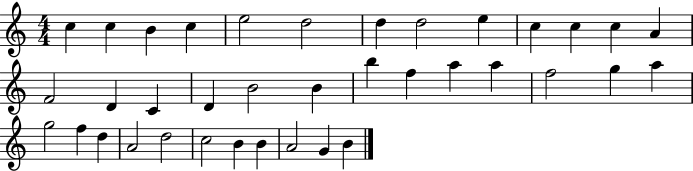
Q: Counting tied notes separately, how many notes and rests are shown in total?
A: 37